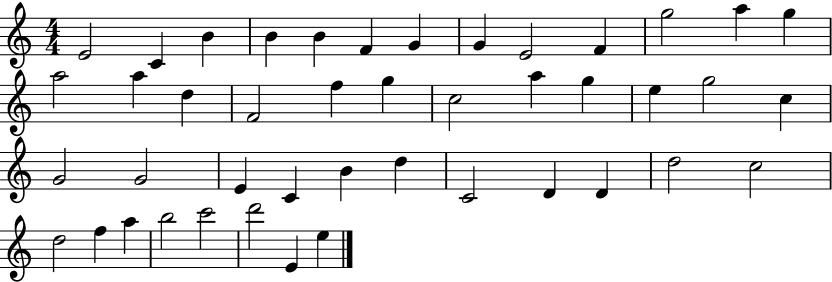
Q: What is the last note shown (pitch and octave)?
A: E5